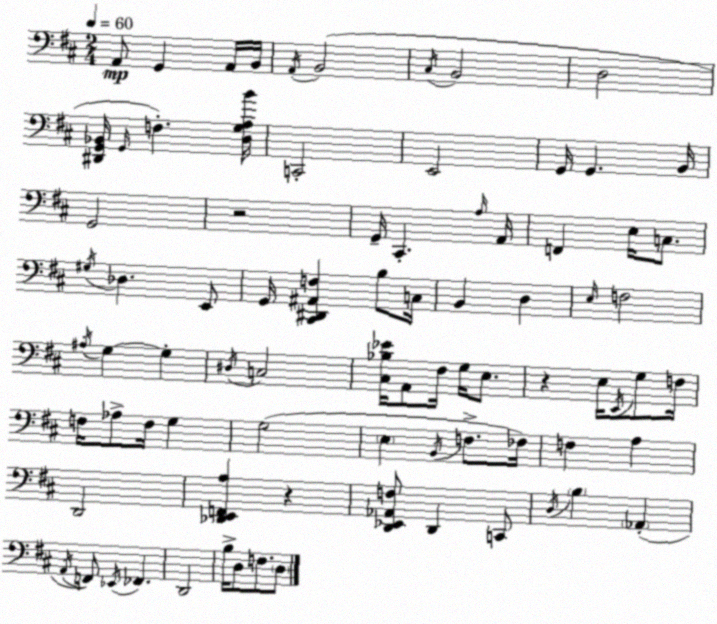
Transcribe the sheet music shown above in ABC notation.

X:1
T:
M:2/4
L:1/8
Q:1/4=60
K:D clef=bass
!mp!A,, G,,2 A,,/2 B,,/2 | {/A,,/2} (B,,4 | {/C,/2} B,,4 | D,4 |
[^D,,G,,_B,,]/2 {G,,/2} .=F,3) [=D,G,A,=B]/2 | .=C,,4 | E,,4 | G,,/2 G,,3 B,,/2 |
G,,4 | z4 | !tenuto!G,,/2 .C,,3 {A,/2} A,,/2 | =F,,2 E,/2 =C,3/2 |
{/^G,/2} _D,3 E,, | G,,/2 [C,,^D,,^A,,=F,]2 B, =C,/2 | B,,2 D,2 | {E,/2} =F,4 |
{/^A,/2} G,2- .G,2 | {/^D,/2} =C,4 | [C,_B,_E]/2 A,, F,/2 G,/2 =E,3/2 | z2 E,/2 {/E,,/2} G, =F,/2 |
=F,/2 !accent!_A, =F,/2 G,2 | (G,4 | E,2 {/B,,/2} !accent!=F,3/2 _F,/2) | =F,2 A,2 |
D,,4 | [_D,,E,,=F,,A,]2 z2 | [D,,_E,,_A,,=F,] D,,2 =C,, | {/D,/2} B,2 (._A,,2 |
{/A,,/2} =F,,) {/_E,,/2} _F,,3 | D,,4 | !accent!B,/2 D, =F,3/2 D, |]